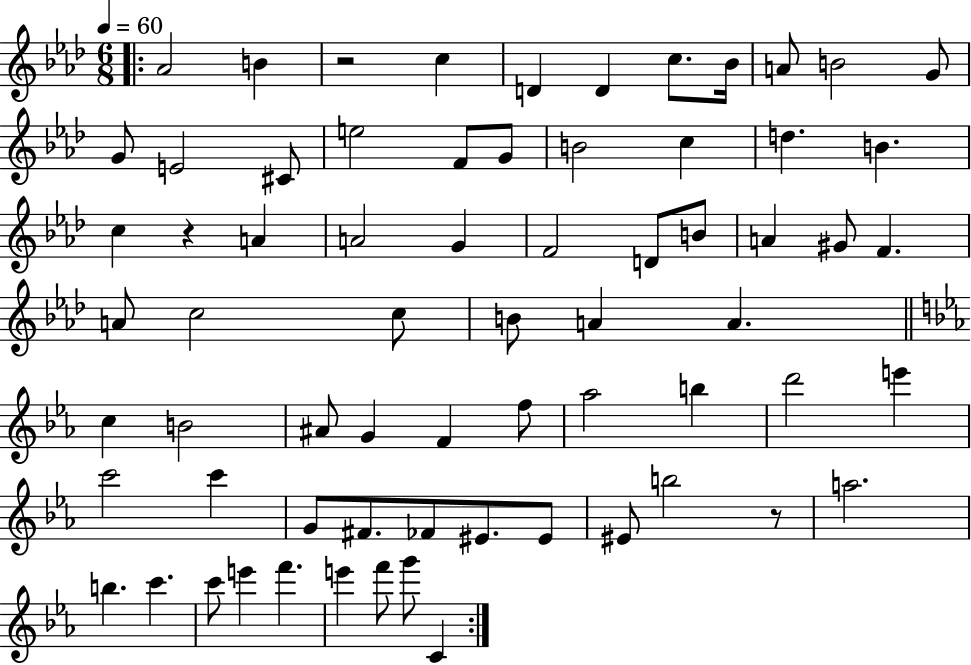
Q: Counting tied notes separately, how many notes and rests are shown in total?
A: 68